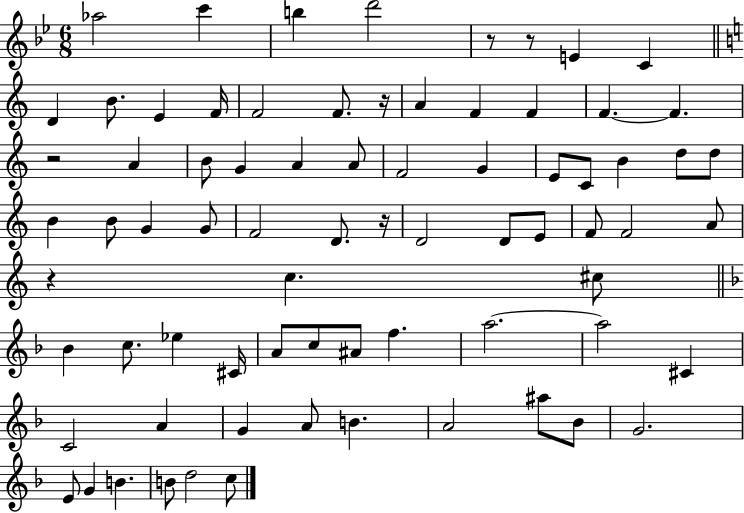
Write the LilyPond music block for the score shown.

{
  \clef treble
  \numericTimeSignature
  \time 6/8
  \key bes \major
  aes''2 c'''4 | b''4 d'''2 | r8 r8 e'4 c'4 | \bar "||" \break \key c \major d'4 b'8. e'4 f'16 | f'2 f'8. r16 | a'4 f'4 f'4 | f'4.~ f'4. | \break r2 a'4 | b'8 g'4 a'4 a'8 | f'2 g'4 | e'8 c'8 b'4 d''8 d''8 | \break b'4 b'8 g'4 g'8 | f'2 d'8. r16 | d'2 d'8 e'8 | f'8 f'2 a'8 | \break r4 c''4. cis''8 | \bar "||" \break \key f \major bes'4 c''8. ees''4 cis'16 | a'8 c''8 ais'8 f''4. | a''2.~ | a''2 cis'4 | \break c'2 a'4 | g'4 a'8 b'4. | a'2 ais''8 bes'8 | g'2. | \break e'8 g'4 b'4. | b'8 d''2 c''8 | \bar "|."
}